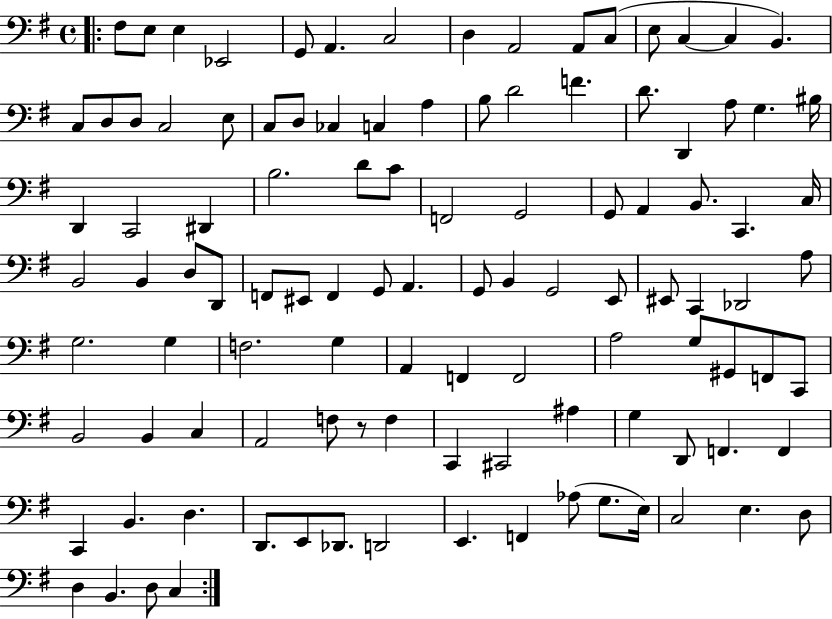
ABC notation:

X:1
T:
M:C
L:1/8
K:G clef=bass
|: F, E, E,2 _E,,4 | G,, A,,3 C,4 | D,2 A,,4 A,, (C, | E, C,2- C,2 B,,3) |
C, D, D, C,4 E, | C, D, _C,2 =C,2 A,2 | B, D4 =F3 | D3/2 D,,2 A, G,3 ^B,/2 |
D,,2 C,,4 ^D,,2 | B,6 D C | =F,,4 G,,4 | G,, A,,2 B,,3/2 C,,3 C,/2 |
B,,4 B,,2 D, D,, | =F,, ^E,, =F,,2 G,, A,,3 | G,, B,,2 G,,4 E,, | ^E,, C,,2 _D,,4 A, |
G,6 G,2 | =F,6 G,2 | A,,2 =F,,2 =F,,4 | A,4 G, ^G,, =F,, C,, |
B,,4 B,,2 C,2 | A,,4 =F, z =F,2 | C,,2 ^C,,4 ^A,2 | G,2 D,, =F,,3 =F,,2 |
C,,2 B,,3 D,3 | D,,3/2 E,, _D,,3/2 =D,,4 | E,,3 =F,,2 (_A, G,3/2 E,/2) | C,4 E,3 D, |
D,2 B,,3 D, C,2 :|